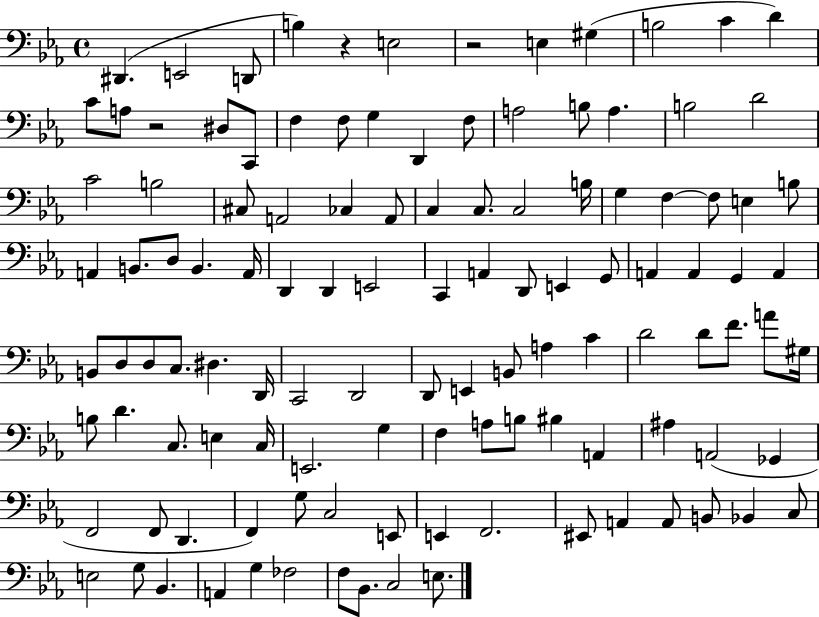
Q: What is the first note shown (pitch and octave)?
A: D#2